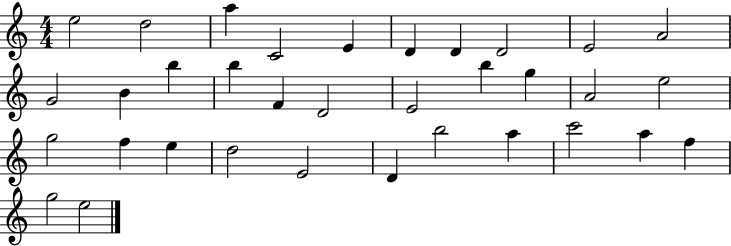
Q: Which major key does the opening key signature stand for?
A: C major